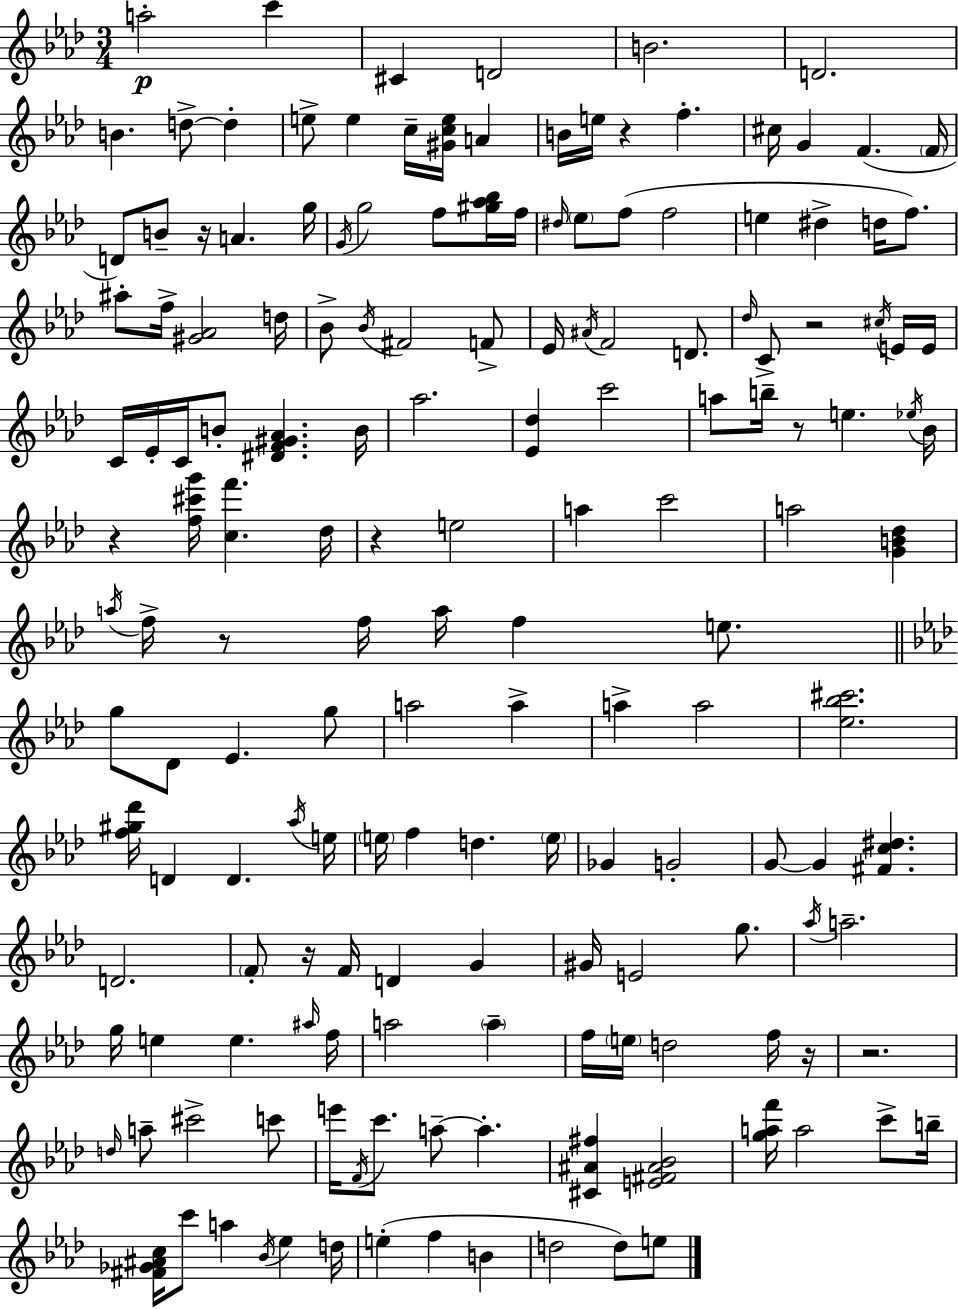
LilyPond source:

{
  \clef treble
  \numericTimeSignature
  \time 3/4
  \key aes \major
  a''2-.\p c'''4 | cis'4 d'2 | b'2. | d'2. | \break b'4. d''8->~ d''4-. | e''8-> e''4 c''16-- <gis' c'' e''>16 a'4 | b'16 e''16 r4 f''4.-. | cis''16 g'4 f'4.( \parenthesize f'16 | \break d'8) b'8-- r16 a'4. g''16 | \acciaccatura { g'16 } g''2 f''8 <gis'' aes'' bes''>16 f''16 | \grace { dis''16 } \parenthesize ees''8 f''8( f''2 | e''4 dis''4-> d''16 f''8.) | \break ais''8-. f''16-> <gis' aes'>2 d''16 | bes'8-> \acciaccatura { bes'16 } fis'2 f'8-> | ees'16 \acciaccatura { ais'16 } f'2 d'8. | \grace { des''16 } c'8-> r2 \acciaccatura { cis''16 } e'16 e'16 | \break c'16 ees'16-. c'16 b'8-. <dis' f' gis' aes'>4. b'16 | aes''2. | <ees' des''>4 c'''2 | a''8 b''16-- r8 e''4. \acciaccatura { ees''16 } bes'16 | \break r4 <f'' cis''' g'''>16 <c'' f'''>4. des''16 | r4 e''2 | a''4 c'''2 | a''2 <g' b' des''>4 | \break \acciaccatura { a''16 } f''16-> r8 f''16 a''16 f''4 e''8. | \bar "||" \break \key aes \major g''8 des'8 ees'4. g''8 | a''2 a''4-> | a''4-> a''2 | <ees'' bes'' cis'''>2. | \break <f'' gis'' des'''>16 d'4 d'4. \acciaccatura { aes''16 } e''16 | \parenthesize e''16 f''4 d''4. \parenthesize e''16 | ges'4 g'2-. | g'8~ g'4 <fis' c'' dis''>4. | \break d'2. | \parenthesize f'8-. r16 f'16 d'4 g'4 | gis'16 e'2 g''8. | \acciaccatura { aes''16 } a''2.-- | \break g''16 e''4 e''4. \grace { ais''16 } f''16 | a''2 \parenthesize a''4-- | f''16 \parenthesize e''16 d''2 f''16 r16 | r2. | \break \grace { d''16 } a''8-- cis'''2-> c'''8 | e'''16 \acciaccatura { f'16 } c'''8. a''8--~ a''4.-. | <cis' ais' fis''>4 <e' fis' ais' bes'>2 | <g'' a'' f'''>16 a''2 c'''8-> b''16-- | \break <fis' ges' ais' c''>16 c'''8 a''4 \acciaccatura { bes'16 } ees''4 d''16 | e''4-.( f''4 b'4 | d''2 d''8) e''8 | \bar "|."
}